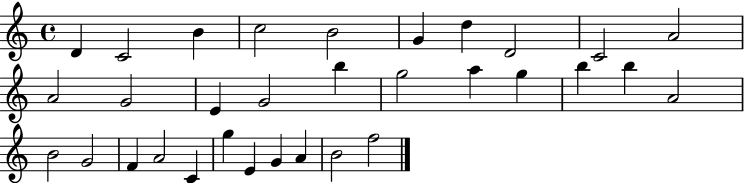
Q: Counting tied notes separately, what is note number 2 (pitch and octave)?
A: C4